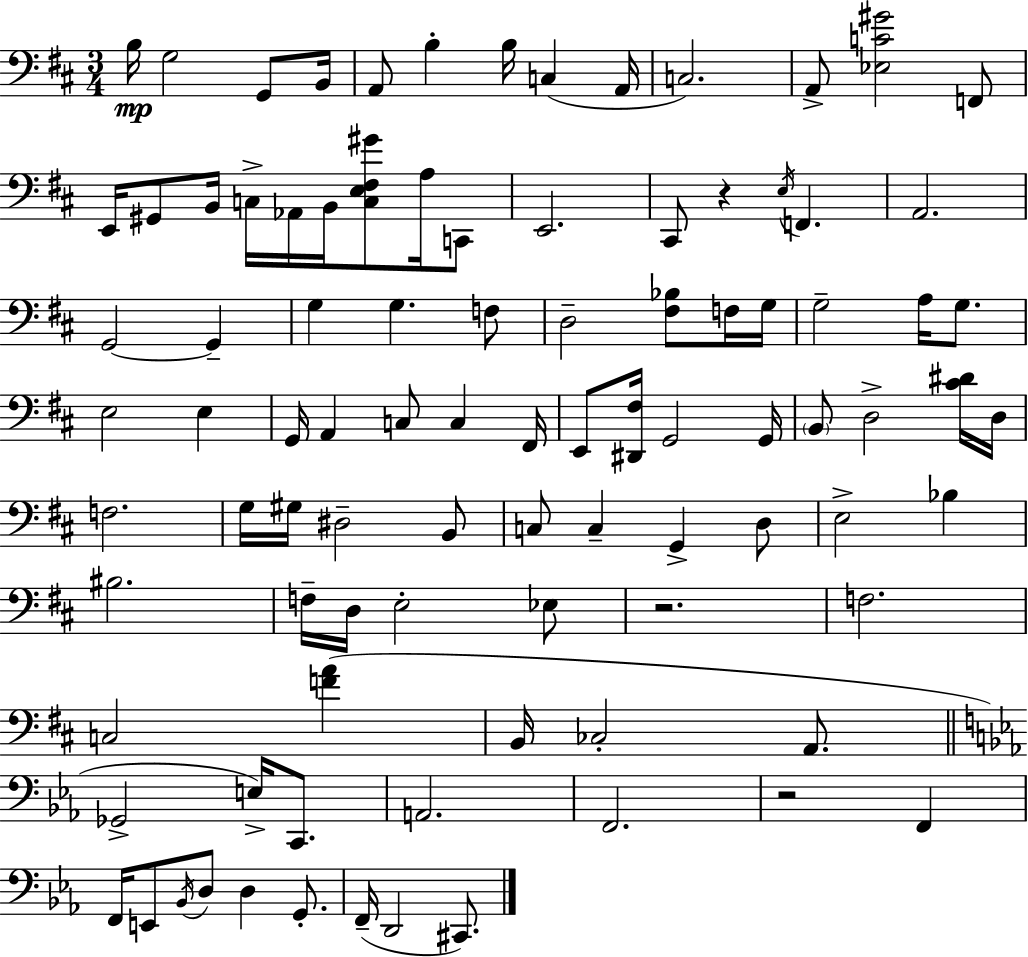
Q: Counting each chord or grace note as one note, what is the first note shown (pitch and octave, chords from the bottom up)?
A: B3